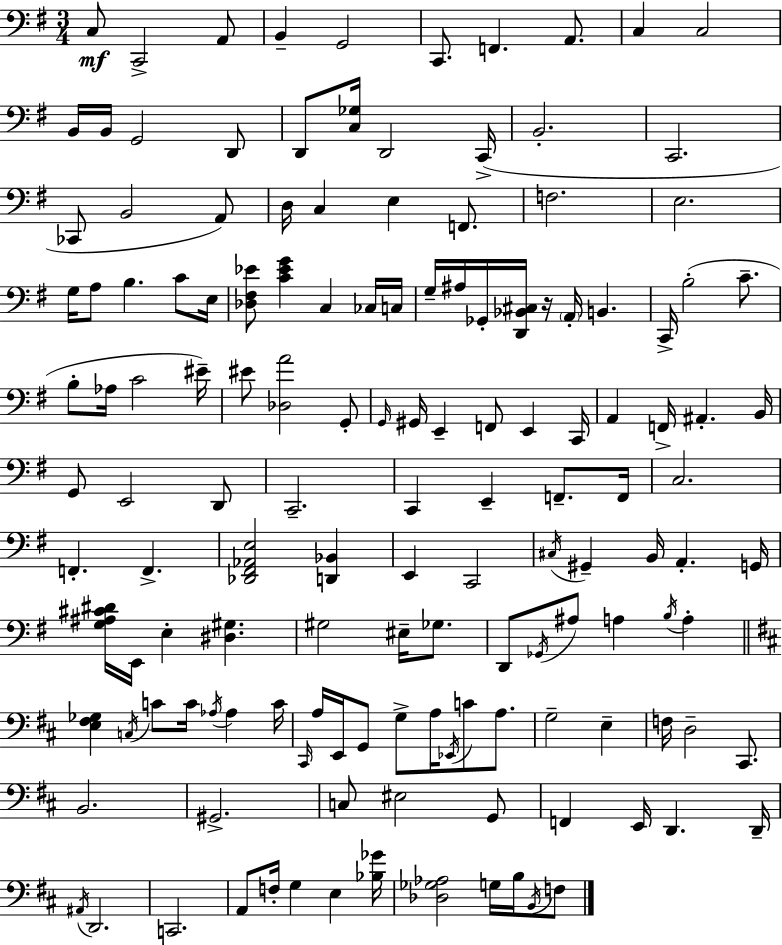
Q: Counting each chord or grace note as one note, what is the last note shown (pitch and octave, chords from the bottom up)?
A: F3